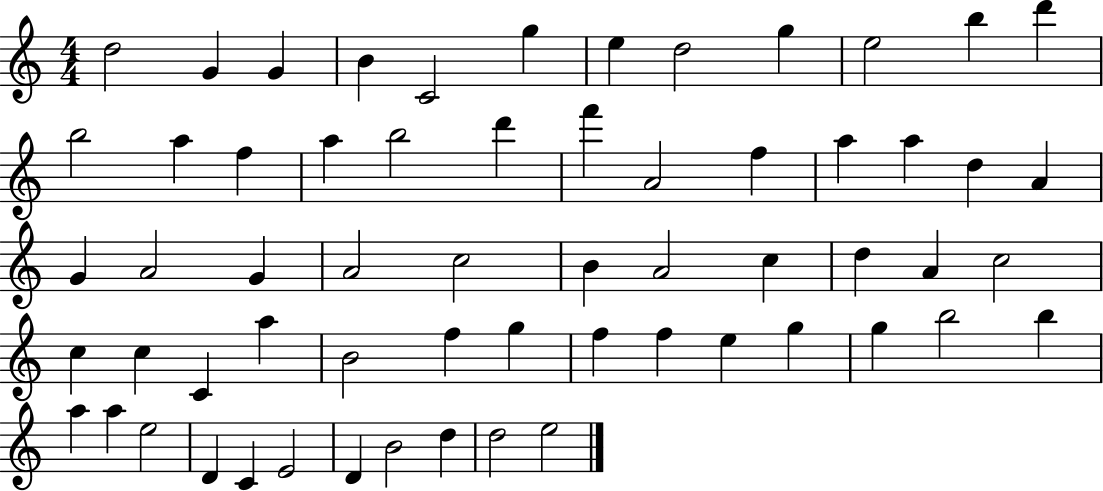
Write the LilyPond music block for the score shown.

{
  \clef treble
  \numericTimeSignature
  \time 4/4
  \key c \major
  d''2 g'4 g'4 | b'4 c'2 g''4 | e''4 d''2 g''4 | e''2 b''4 d'''4 | \break b''2 a''4 f''4 | a''4 b''2 d'''4 | f'''4 a'2 f''4 | a''4 a''4 d''4 a'4 | \break g'4 a'2 g'4 | a'2 c''2 | b'4 a'2 c''4 | d''4 a'4 c''2 | \break c''4 c''4 c'4 a''4 | b'2 f''4 g''4 | f''4 f''4 e''4 g''4 | g''4 b''2 b''4 | \break a''4 a''4 e''2 | d'4 c'4 e'2 | d'4 b'2 d''4 | d''2 e''2 | \break \bar "|."
}